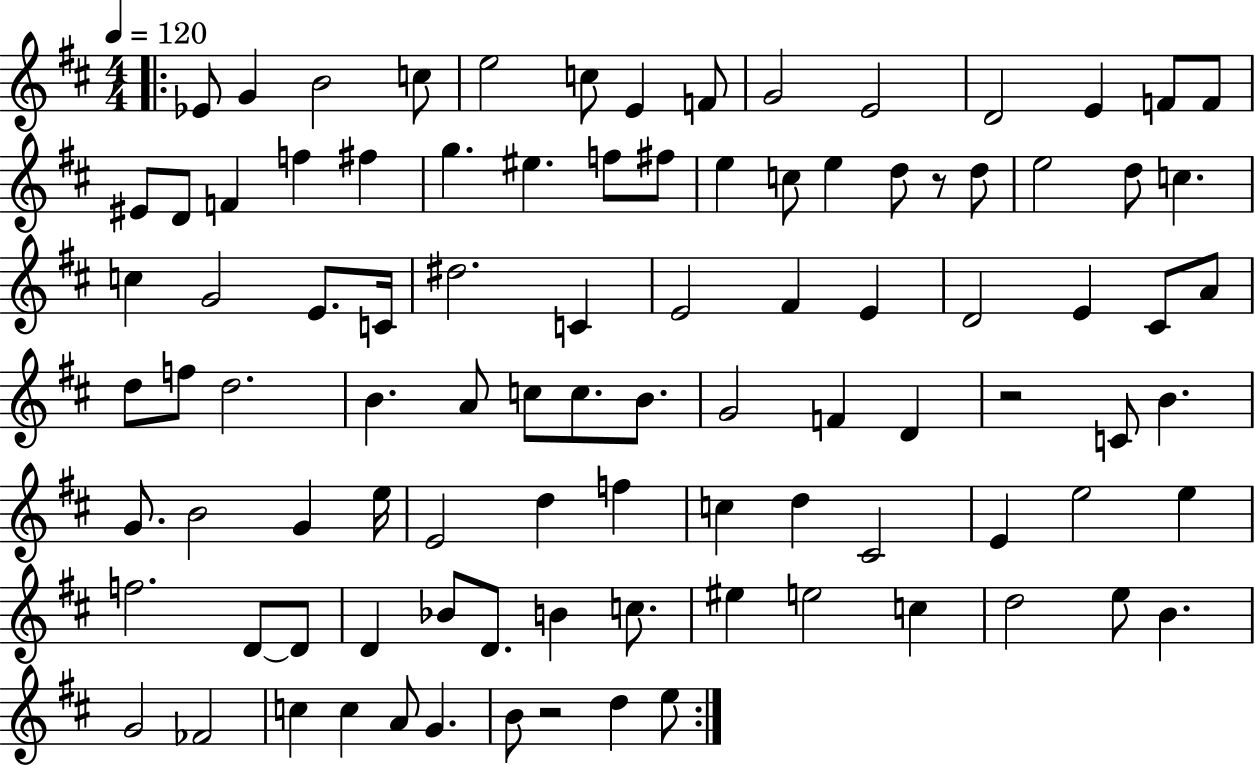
X:1
T:
M:4/4
L:1/8
Q:1/4=120
K:D
|: _E G2 B4 =c | e4 =c E2 =F | G4 E4 | D4 E2 =F =F |
^E D =F2 =f2 ^f2 | g3 ^e3 =f ^f | e2 =c e2 d z d | e4 d =c3 |
=c2 G4 E3/2 =C/2 | ^d6 =C2 | E4 F2 E2 | D4 E2 C A |
d =f d6 | B3 A =c =c3/2 B3/2 | G4 =F2 D2 | z4 =C B3 |
G3/2 B4 G2 e/2 | E4 d2 =f2 | =c2 d2 ^C4 | E2 e4 e2 |
=f6 D- D | D2 _B D3/2 =B2 =c3/2 | ^e2 =e4 =c2 | d4 e B3 |
G4 _F4 | =c2 =c2 A G3 | B z4 d2 e :|